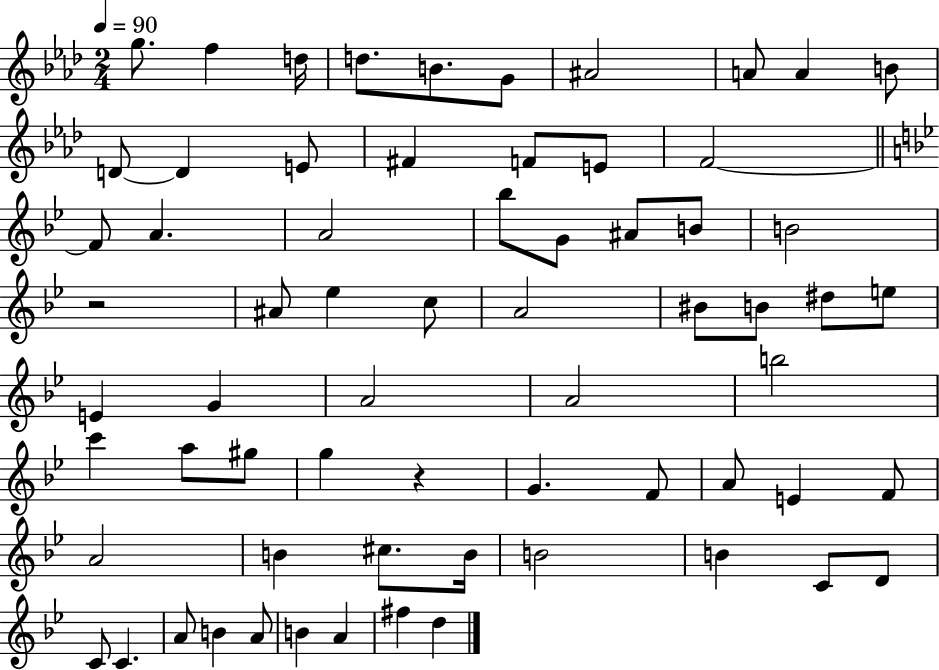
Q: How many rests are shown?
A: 2